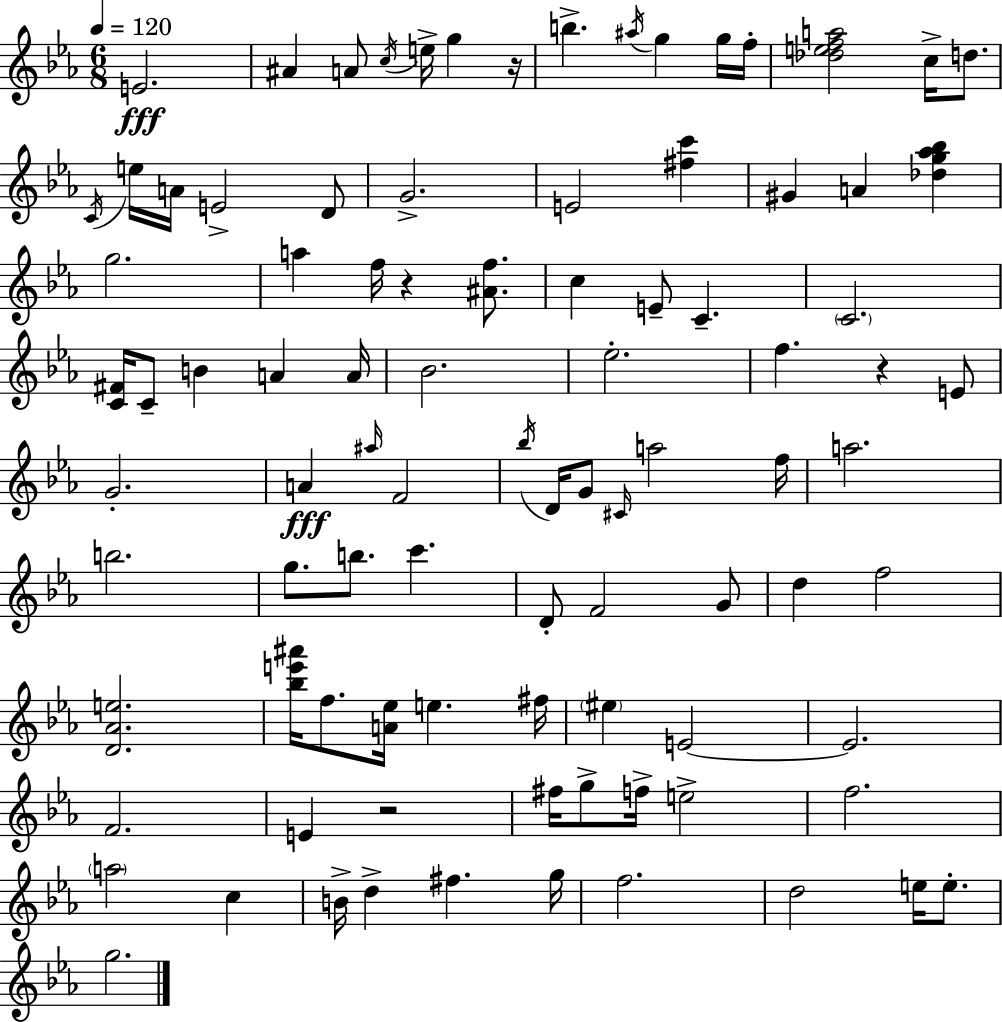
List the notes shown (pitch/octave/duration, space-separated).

E4/h. A#4/q A4/e {C5/s} E5/s G5/q R/s B5/q. {A#5/s} G5/q G5/s F5/s [Db5,E5,F5,A5]/h C5/s D5/e. {C4/s} E5/s A4/s E4/h D4/e G4/h. E4/h [F#5,C6]/q G#4/q A4/q [Db5,G5,Ab5,Bb5]/q G5/h. A5/q F5/s R/q [A#4,F5]/e. C5/q E4/e C4/q. C4/h. [C4,F#4]/s C4/e B4/q A4/q A4/s Bb4/h. Eb5/h. F5/q. R/q E4/e G4/h. A4/q {A#5/s} F4/h {Bb5/s} D4/s G4/e {C#4/s} A5/h F5/s A5/h. B5/h. G5/e. B5/e. C6/q. D4/e F4/h G4/e D5/q F5/h [D4,Ab4,E5]/h. [Bb5,E6,A#6]/s F5/e. [A4,Eb5]/s E5/q. F#5/s E#5/q E4/h E4/h. F4/h. E4/q R/h F#5/s G5/e F5/s E5/h F5/h. A5/h C5/q B4/s D5/q F#5/q. G5/s F5/h. D5/h E5/s E5/e. G5/h.